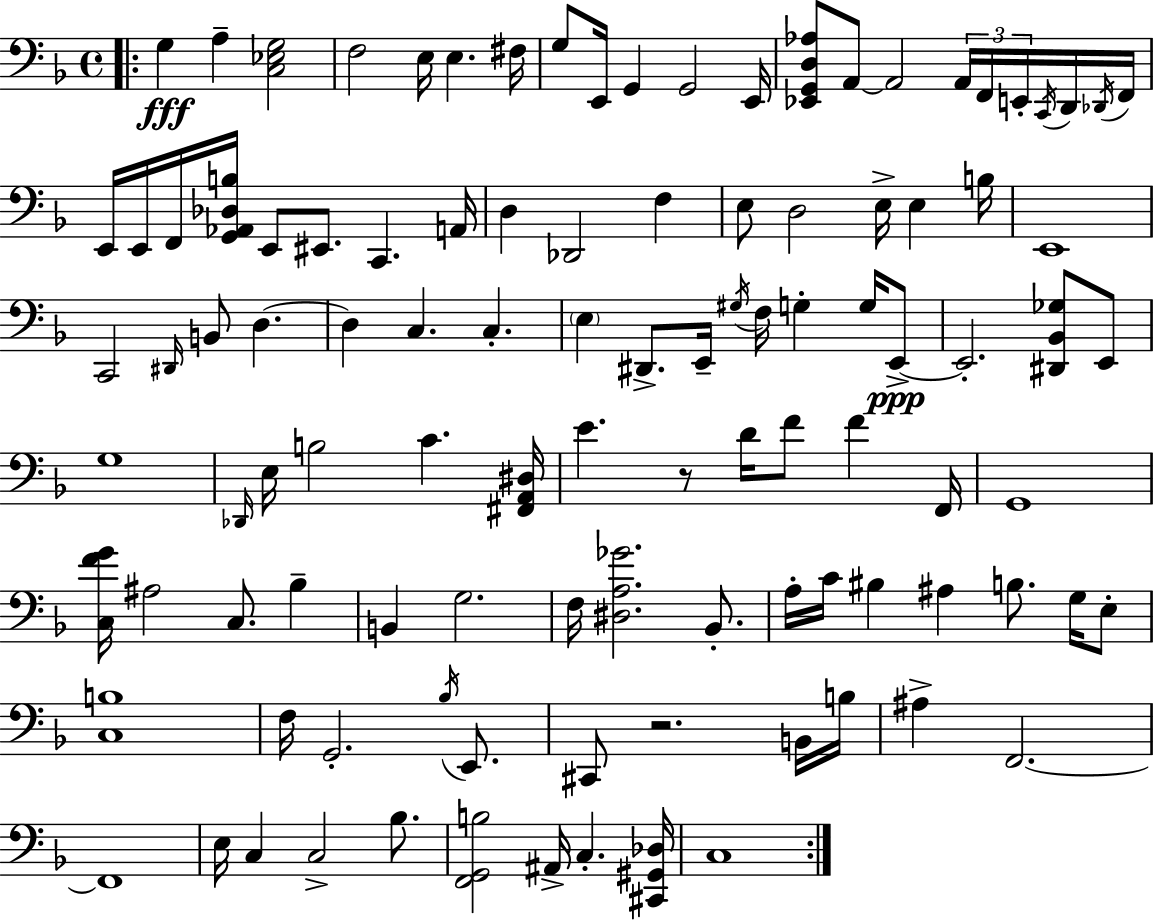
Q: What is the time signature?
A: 4/4